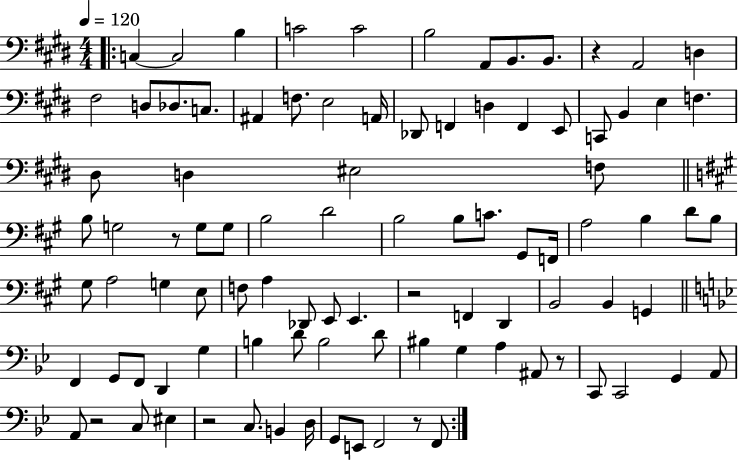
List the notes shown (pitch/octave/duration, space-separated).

C3/q C3/h B3/q C4/h C4/h B3/h A2/e B2/e. B2/e. R/q A2/h D3/q F#3/h D3/e Db3/e. C3/e. A#2/q F3/e. E3/h A2/s Db2/e F2/q D3/q F2/q E2/e C2/e B2/q E3/q F3/q. D#3/e D3/q E#3/h F3/e B3/e G3/h R/e G3/e G3/e B3/h D4/h B3/h B3/e C4/e. G#2/e F2/s A3/h B3/q D4/e B3/e G#3/e A3/h G3/q E3/e F3/e A3/q Db2/e E2/e E2/q. R/h F2/q D2/q B2/h B2/q G2/q F2/q G2/e F2/e D2/q G3/q B3/q D4/e B3/h D4/e B#3/q G3/q A3/q A#2/e R/e C2/e C2/h G2/q A2/e A2/e R/h C3/e E#3/q R/h C3/e. B2/q D3/s G2/e E2/e F2/h R/e F2/e